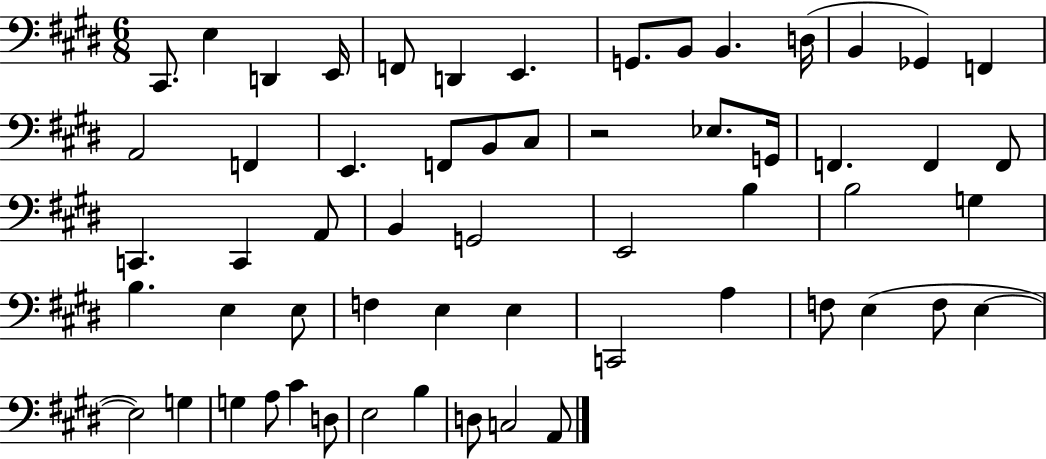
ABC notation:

X:1
T:
M:6/8
L:1/8
K:E clef=bass
C,,3/2 E,2 =D,,2 E,,/2 | =F,, =D,,2 E,,3 | =G,,3/2 B,, B,,3 (=D,/2 | B,,2 _G,,2) =F,,2 |
A,,4 =F,,2 | E,,3 =F,, B,, C, | z4 _E,3/2 =G,,/2 | =F,,3 =F,,2 =F,, |
=C,,3 =C,,2 A,, | B,,2 =G,,4 | E,,4 B,2 | B,4 =G,2 |
B,3 E,2 E, | =F,2 E,2 E,2 | =C,,4 A,2 | =F, (E,2 =F, E,2- |
E,4) =G,2 | =G,2 A, C2 =D, | E,4 B,2 | =D, =C,4 A,, |]